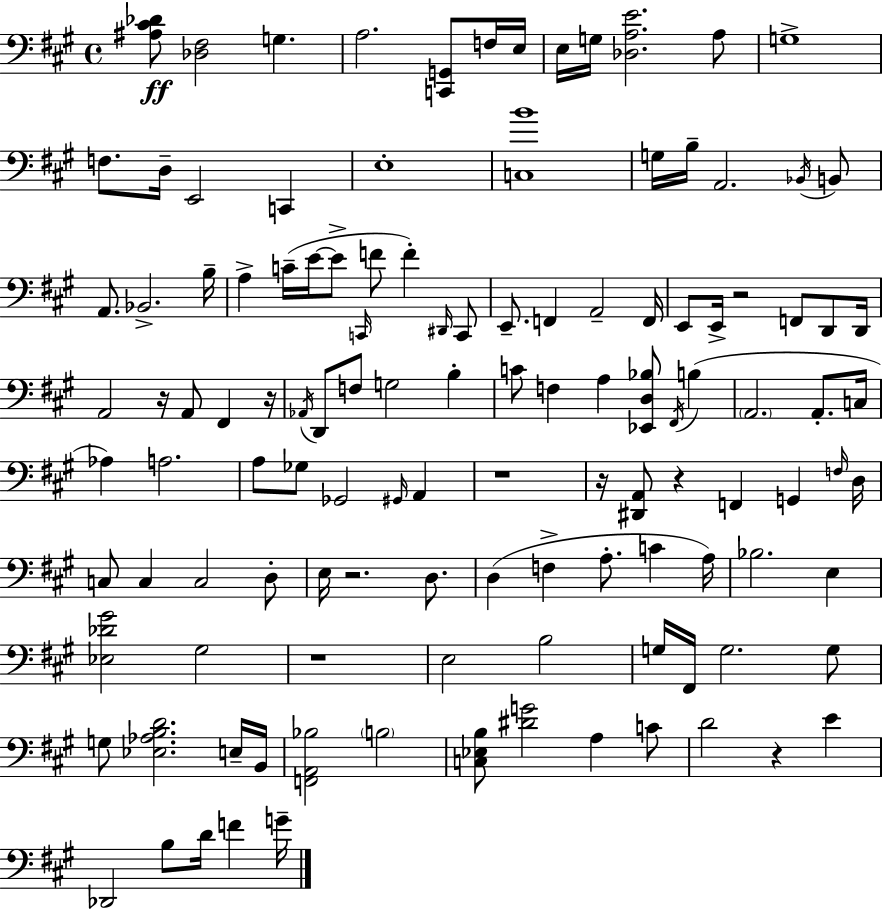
[A#3,C#4,Db4]/e [Db3,F#3]/h G3/q. A3/h. [C2,G2]/e F3/s E3/s E3/s G3/s [Db3,A3,E4]/h. A3/e G3/w F3/e. D3/s E2/h C2/q E3/w [C3,B4]/w G3/s B3/s A2/h. {Bb2/s} B2/e A2/e. Bb2/h. B3/s A3/q C4/s E4/s E4/e {C2/s} F4/e F4/q {D#2/s} C2/e E2/e. F2/q A2/h F2/s E2/e E2/s R/h F2/e D2/e D2/s A2/h R/s A2/e F#2/q R/s {Ab2/s} D2/e F3/e G3/h B3/q C4/e F3/q A3/q [Eb2,D3,Bb3]/e {F#2/s} B3/q A2/h. A2/e. C3/s Ab3/q A3/h. A3/e Gb3/e Gb2/h {G#2/s} A2/q R/w R/s [D#2,A2]/e R/q F2/q G2/q {F3/s} D3/s C3/e C3/q C3/h D3/e E3/s R/h. D3/e. D3/q F3/q A3/e. C4/q A3/s Bb3/h. E3/q [Eb3,Db4,G#4]/h G#3/h R/w E3/h B3/h G3/s F#2/s G3/h. G3/e G3/e [Eb3,Ab3,B3,D4]/h. E3/s B2/s [F2,A2,Bb3]/h B3/h [C3,Eb3,B3]/e [D#4,G4]/h A3/q C4/e D4/h R/q E4/q Db2/h B3/e D4/s F4/q G4/s